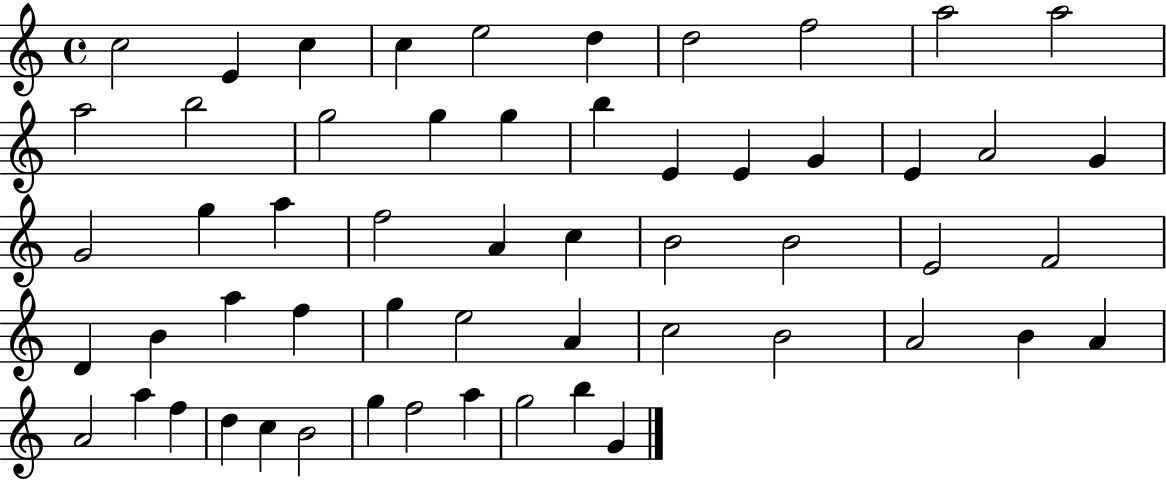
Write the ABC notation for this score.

X:1
T:
M:C
L:1/8
K:C
c4 E2 c2 | c2 e4 d2 | d4 f4 | a4 a4 |
a4 b4 | g4 g2 g2 | b2 E2 E2 G2 | E2 A4 G2 |
G4 g2 a2 | f4 A2 c2 | B4 B4 | E4 F4 |
D2 B2 a2 f2 | g2 e4 A2 | c4 B4 | A4 B2 A2 |
A4 a2 f2 | d2 c2 B4 | g2 f4 a2 | g4 b2 G2 |]